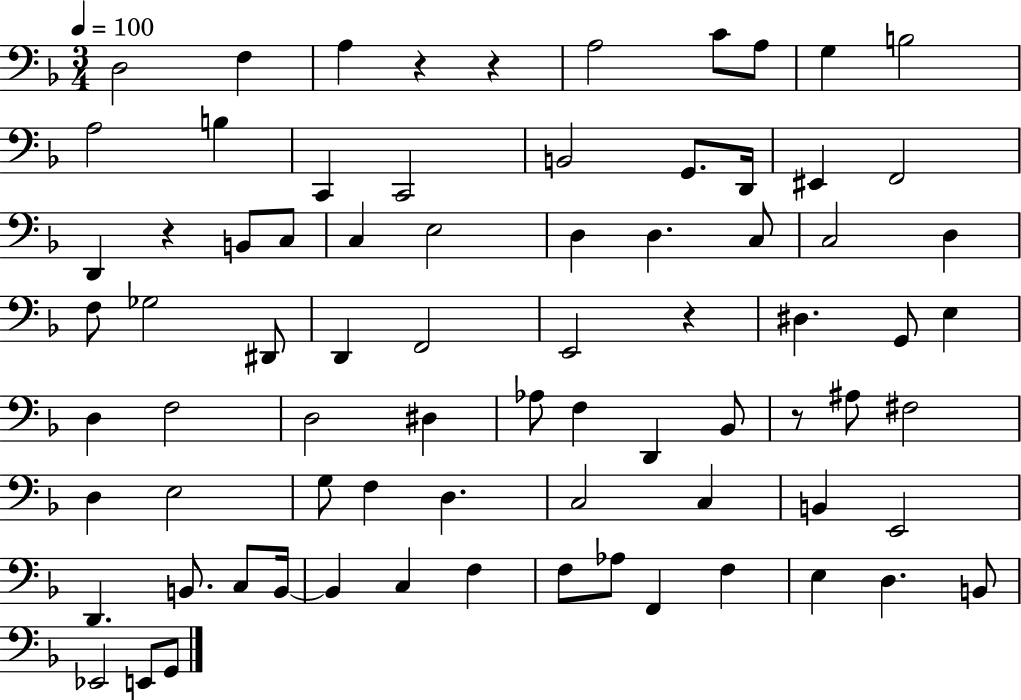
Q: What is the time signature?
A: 3/4